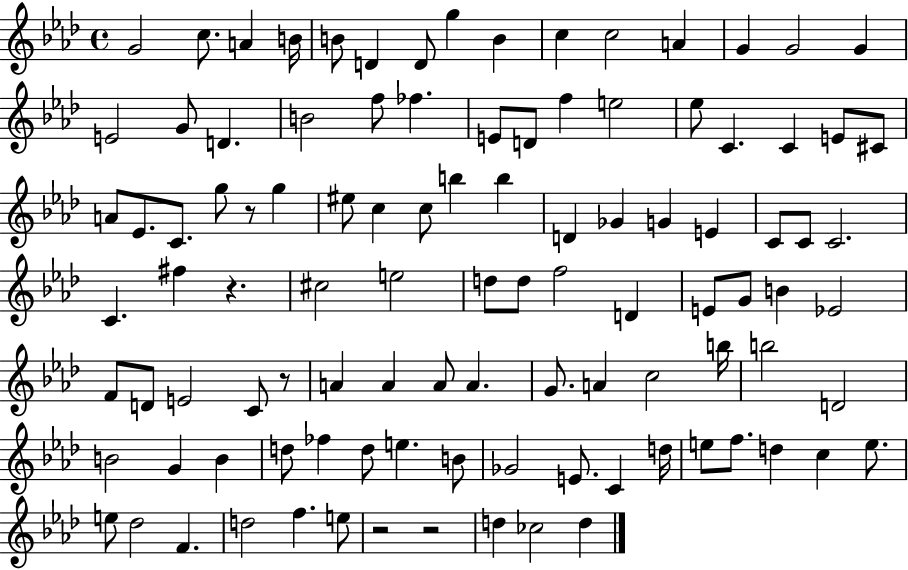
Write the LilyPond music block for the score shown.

{
  \clef treble
  \time 4/4
  \defaultTimeSignature
  \key aes \major
  g'2 c''8. a'4 b'16 | b'8 d'4 d'8 g''4 b'4 | c''4 c''2 a'4 | g'4 g'2 g'4 | \break e'2 g'8 d'4. | b'2 f''8 fes''4. | e'8 d'8 f''4 e''2 | ees''8 c'4. c'4 e'8 cis'8 | \break a'8 ees'8. c'8. g''8 r8 g''4 | eis''8 c''4 c''8 b''4 b''4 | d'4 ges'4 g'4 e'4 | c'8 c'8 c'2. | \break c'4. fis''4 r4. | cis''2 e''2 | d''8 d''8 f''2 d'4 | e'8 g'8 b'4 ees'2 | \break f'8 d'8 e'2 c'8 r8 | a'4 a'4 a'8 a'4. | g'8. a'4 c''2 b''16 | b''2 d'2 | \break b'2 g'4 b'4 | d''8 fes''4 d''8 e''4. b'8 | ges'2 e'8. c'4 d''16 | e''8 f''8. d''4 c''4 e''8. | \break e''8 des''2 f'4. | d''2 f''4. e''8 | r2 r2 | d''4 ces''2 d''4 | \break \bar "|."
}